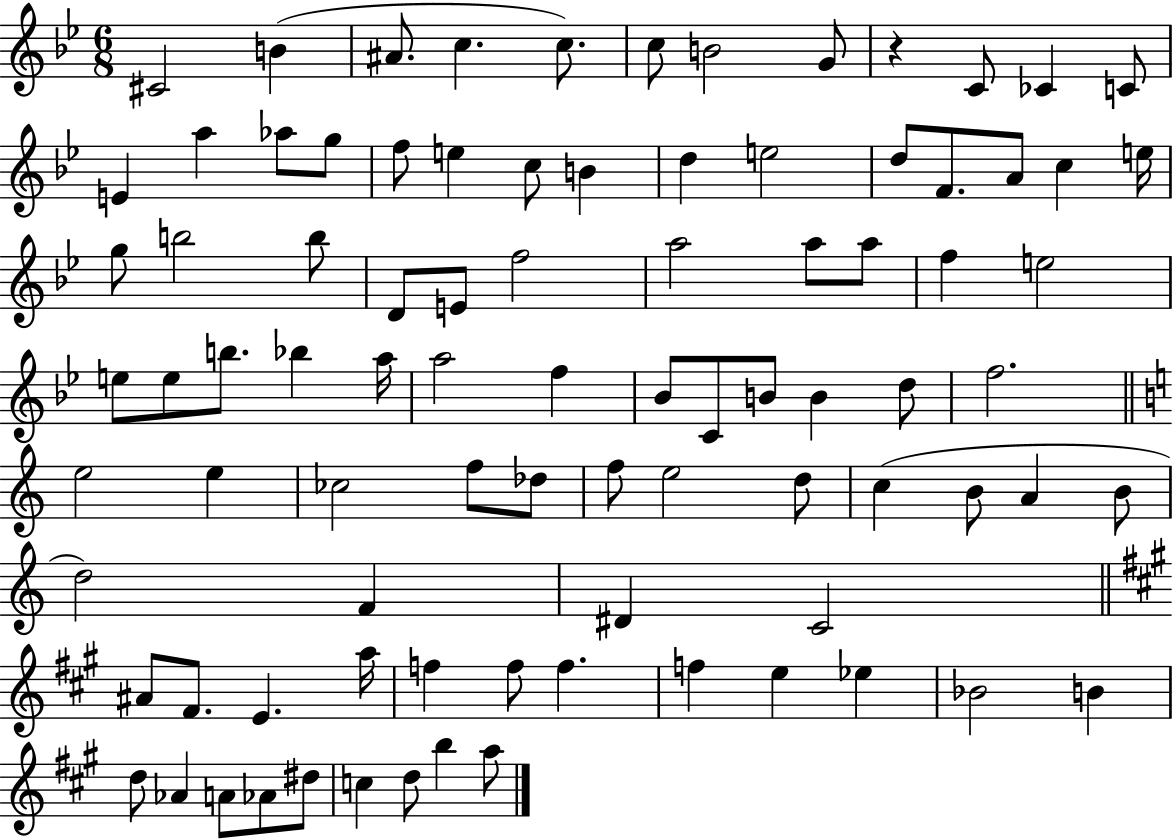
C#4/h B4/q A#4/e. C5/q. C5/e. C5/e B4/h G4/e R/q C4/e Cb4/q C4/e E4/q A5/q Ab5/e G5/e F5/e E5/q C5/e B4/q D5/q E5/h D5/e F4/e. A4/e C5/q E5/s G5/e B5/h B5/e D4/e E4/e F5/h A5/h A5/e A5/e F5/q E5/h E5/e E5/e B5/e. Bb5/q A5/s A5/h F5/q Bb4/e C4/e B4/e B4/q D5/e F5/h. E5/h E5/q Cb5/h F5/e Db5/e F5/e E5/h D5/e C5/q B4/e A4/q B4/e D5/h F4/q D#4/q C4/h A#4/e F#4/e. E4/q. A5/s F5/q F5/e F5/q. F5/q E5/q Eb5/q Bb4/h B4/q D5/e Ab4/q A4/e Ab4/e D#5/e C5/q D5/e B5/q A5/e